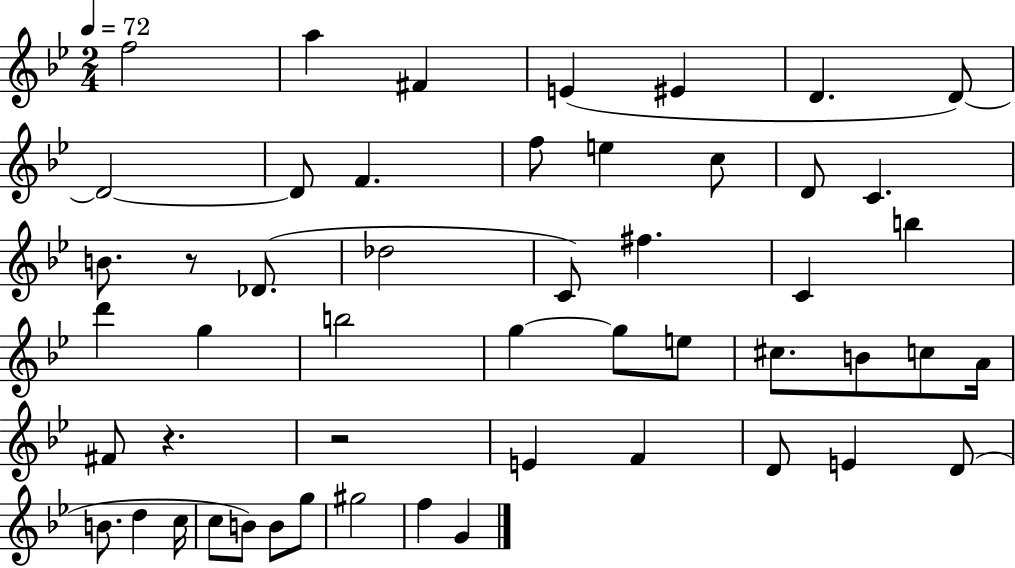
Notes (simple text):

F5/h A5/q F#4/q E4/q E#4/q D4/q. D4/e D4/h D4/e F4/q. F5/e E5/q C5/e D4/e C4/q. B4/e. R/e Db4/e. Db5/h C4/e F#5/q. C4/q B5/q D6/q G5/q B5/h G5/q G5/e E5/e C#5/e. B4/e C5/e A4/s F#4/e R/q. R/h E4/q F4/q D4/e E4/q D4/e B4/e. D5/q C5/s C5/e B4/e B4/e G5/e G#5/h F5/q G4/q